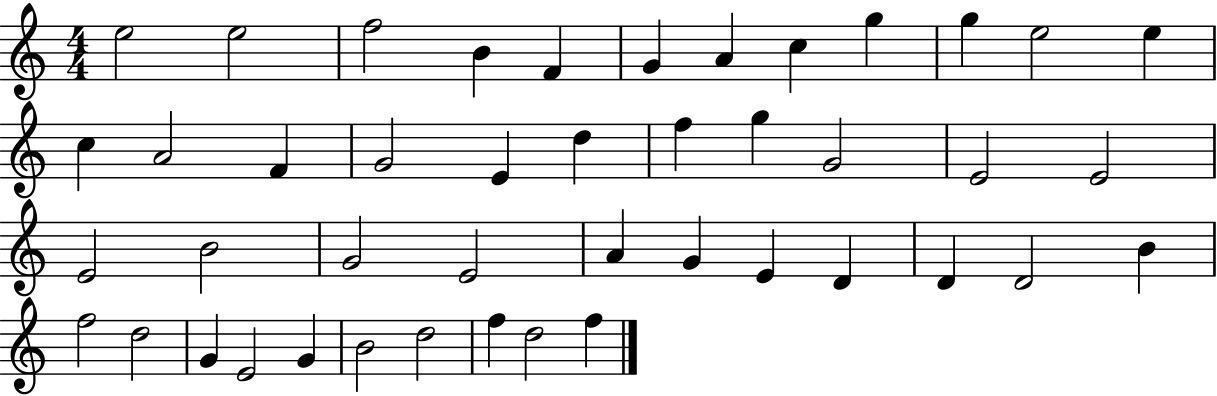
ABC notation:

X:1
T:
M:4/4
L:1/8
K:C
e4 e4 | f4 B2 F2 | G2 A2 c2 g2 | g2 e4 e2 |
c2 A4 F2 | G4 E2 d2 | f2 g2 G4 | E4 E4 |
E4 B4 | G4 E4 | A2 G2 E2 D2 | D2 D4 B2 |
f4 d4 | G2 E4 G2 | B4 d4 | f2 d4 f2 |]